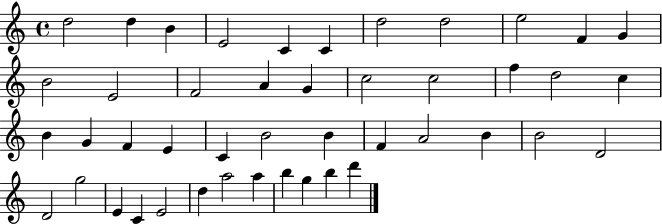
{
  \clef treble
  \time 4/4
  \defaultTimeSignature
  \key c \major
  d''2 d''4 b'4 | e'2 c'4 c'4 | d''2 d''2 | e''2 f'4 g'4 | \break b'2 e'2 | f'2 a'4 g'4 | c''2 c''2 | f''4 d''2 c''4 | \break b'4 g'4 f'4 e'4 | c'4 b'2 b'4 | f'4 a'2 b'4 | b'2 d'2 | \break d'2 g''2 | e'4 c'4 e'2 | d''4 a''2 a''4 | b''4 g''4 b''4 d'''4 | \break \bar "|."
}